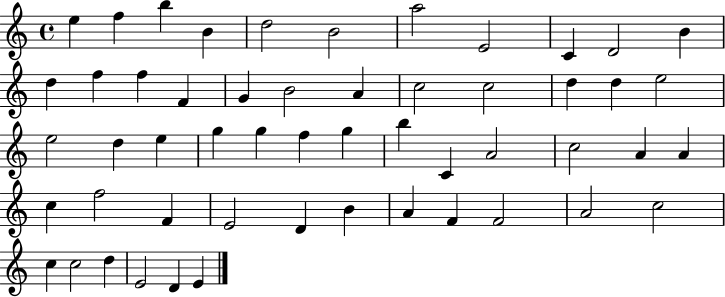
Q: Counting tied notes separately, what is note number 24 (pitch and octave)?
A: E5